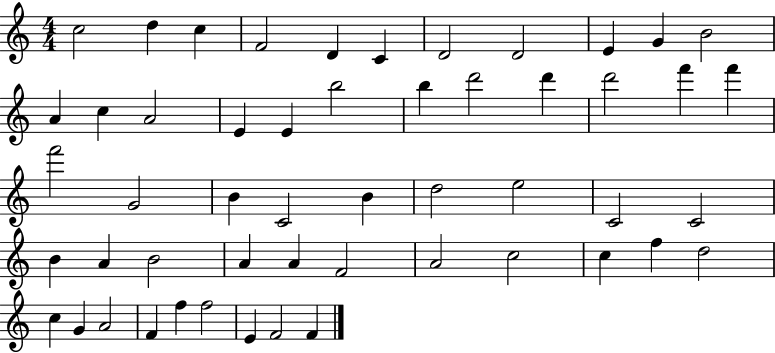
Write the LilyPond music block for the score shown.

{
  \clef treble
  \numericTimeSignature
  \time 4/4
  \key c \major
  c''2 d''4 c''4 | f'2 d'4 c'4 | d'2 d'2 | e'4 g'4 b'2 | \break a'4 c''4 a'2 | e'4 e'4 b''2 | b''4 d'''2 d'''4 | d'''2 f'''4 f'''4 | \break f'''2 g'2 | b'4 c'2 b'4 | d''2 e''2 | c'2 c'2 | \break b'4 a'4 b'2 | a'4 a'4 f'2 | a'2 c''2 | c''4 f''4 d''2 | \break c''4 g'4 a'2 | f'4 f''4 f''2 | e'4 f'2 f'4 | \bar "|."
}